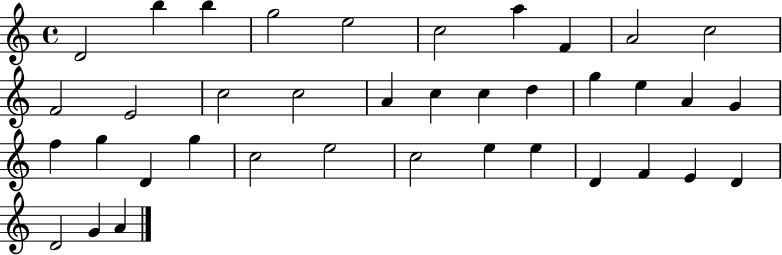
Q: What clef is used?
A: treble